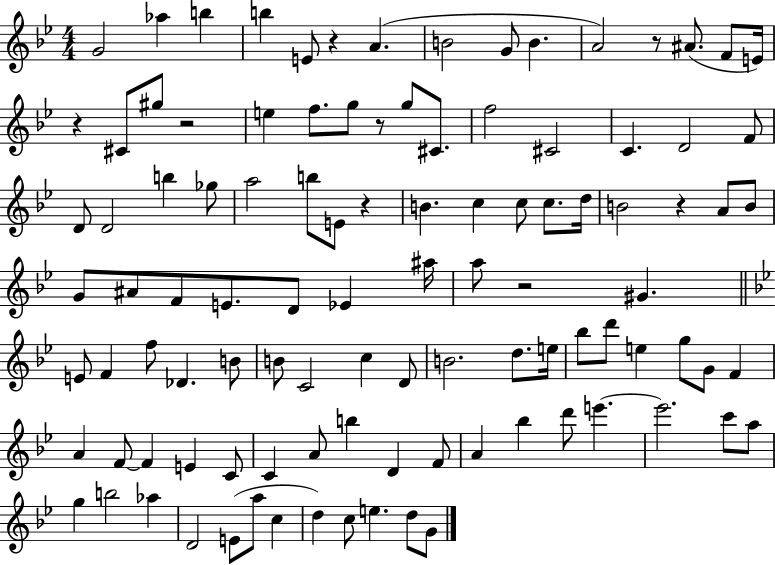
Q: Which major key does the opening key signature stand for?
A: Bb major